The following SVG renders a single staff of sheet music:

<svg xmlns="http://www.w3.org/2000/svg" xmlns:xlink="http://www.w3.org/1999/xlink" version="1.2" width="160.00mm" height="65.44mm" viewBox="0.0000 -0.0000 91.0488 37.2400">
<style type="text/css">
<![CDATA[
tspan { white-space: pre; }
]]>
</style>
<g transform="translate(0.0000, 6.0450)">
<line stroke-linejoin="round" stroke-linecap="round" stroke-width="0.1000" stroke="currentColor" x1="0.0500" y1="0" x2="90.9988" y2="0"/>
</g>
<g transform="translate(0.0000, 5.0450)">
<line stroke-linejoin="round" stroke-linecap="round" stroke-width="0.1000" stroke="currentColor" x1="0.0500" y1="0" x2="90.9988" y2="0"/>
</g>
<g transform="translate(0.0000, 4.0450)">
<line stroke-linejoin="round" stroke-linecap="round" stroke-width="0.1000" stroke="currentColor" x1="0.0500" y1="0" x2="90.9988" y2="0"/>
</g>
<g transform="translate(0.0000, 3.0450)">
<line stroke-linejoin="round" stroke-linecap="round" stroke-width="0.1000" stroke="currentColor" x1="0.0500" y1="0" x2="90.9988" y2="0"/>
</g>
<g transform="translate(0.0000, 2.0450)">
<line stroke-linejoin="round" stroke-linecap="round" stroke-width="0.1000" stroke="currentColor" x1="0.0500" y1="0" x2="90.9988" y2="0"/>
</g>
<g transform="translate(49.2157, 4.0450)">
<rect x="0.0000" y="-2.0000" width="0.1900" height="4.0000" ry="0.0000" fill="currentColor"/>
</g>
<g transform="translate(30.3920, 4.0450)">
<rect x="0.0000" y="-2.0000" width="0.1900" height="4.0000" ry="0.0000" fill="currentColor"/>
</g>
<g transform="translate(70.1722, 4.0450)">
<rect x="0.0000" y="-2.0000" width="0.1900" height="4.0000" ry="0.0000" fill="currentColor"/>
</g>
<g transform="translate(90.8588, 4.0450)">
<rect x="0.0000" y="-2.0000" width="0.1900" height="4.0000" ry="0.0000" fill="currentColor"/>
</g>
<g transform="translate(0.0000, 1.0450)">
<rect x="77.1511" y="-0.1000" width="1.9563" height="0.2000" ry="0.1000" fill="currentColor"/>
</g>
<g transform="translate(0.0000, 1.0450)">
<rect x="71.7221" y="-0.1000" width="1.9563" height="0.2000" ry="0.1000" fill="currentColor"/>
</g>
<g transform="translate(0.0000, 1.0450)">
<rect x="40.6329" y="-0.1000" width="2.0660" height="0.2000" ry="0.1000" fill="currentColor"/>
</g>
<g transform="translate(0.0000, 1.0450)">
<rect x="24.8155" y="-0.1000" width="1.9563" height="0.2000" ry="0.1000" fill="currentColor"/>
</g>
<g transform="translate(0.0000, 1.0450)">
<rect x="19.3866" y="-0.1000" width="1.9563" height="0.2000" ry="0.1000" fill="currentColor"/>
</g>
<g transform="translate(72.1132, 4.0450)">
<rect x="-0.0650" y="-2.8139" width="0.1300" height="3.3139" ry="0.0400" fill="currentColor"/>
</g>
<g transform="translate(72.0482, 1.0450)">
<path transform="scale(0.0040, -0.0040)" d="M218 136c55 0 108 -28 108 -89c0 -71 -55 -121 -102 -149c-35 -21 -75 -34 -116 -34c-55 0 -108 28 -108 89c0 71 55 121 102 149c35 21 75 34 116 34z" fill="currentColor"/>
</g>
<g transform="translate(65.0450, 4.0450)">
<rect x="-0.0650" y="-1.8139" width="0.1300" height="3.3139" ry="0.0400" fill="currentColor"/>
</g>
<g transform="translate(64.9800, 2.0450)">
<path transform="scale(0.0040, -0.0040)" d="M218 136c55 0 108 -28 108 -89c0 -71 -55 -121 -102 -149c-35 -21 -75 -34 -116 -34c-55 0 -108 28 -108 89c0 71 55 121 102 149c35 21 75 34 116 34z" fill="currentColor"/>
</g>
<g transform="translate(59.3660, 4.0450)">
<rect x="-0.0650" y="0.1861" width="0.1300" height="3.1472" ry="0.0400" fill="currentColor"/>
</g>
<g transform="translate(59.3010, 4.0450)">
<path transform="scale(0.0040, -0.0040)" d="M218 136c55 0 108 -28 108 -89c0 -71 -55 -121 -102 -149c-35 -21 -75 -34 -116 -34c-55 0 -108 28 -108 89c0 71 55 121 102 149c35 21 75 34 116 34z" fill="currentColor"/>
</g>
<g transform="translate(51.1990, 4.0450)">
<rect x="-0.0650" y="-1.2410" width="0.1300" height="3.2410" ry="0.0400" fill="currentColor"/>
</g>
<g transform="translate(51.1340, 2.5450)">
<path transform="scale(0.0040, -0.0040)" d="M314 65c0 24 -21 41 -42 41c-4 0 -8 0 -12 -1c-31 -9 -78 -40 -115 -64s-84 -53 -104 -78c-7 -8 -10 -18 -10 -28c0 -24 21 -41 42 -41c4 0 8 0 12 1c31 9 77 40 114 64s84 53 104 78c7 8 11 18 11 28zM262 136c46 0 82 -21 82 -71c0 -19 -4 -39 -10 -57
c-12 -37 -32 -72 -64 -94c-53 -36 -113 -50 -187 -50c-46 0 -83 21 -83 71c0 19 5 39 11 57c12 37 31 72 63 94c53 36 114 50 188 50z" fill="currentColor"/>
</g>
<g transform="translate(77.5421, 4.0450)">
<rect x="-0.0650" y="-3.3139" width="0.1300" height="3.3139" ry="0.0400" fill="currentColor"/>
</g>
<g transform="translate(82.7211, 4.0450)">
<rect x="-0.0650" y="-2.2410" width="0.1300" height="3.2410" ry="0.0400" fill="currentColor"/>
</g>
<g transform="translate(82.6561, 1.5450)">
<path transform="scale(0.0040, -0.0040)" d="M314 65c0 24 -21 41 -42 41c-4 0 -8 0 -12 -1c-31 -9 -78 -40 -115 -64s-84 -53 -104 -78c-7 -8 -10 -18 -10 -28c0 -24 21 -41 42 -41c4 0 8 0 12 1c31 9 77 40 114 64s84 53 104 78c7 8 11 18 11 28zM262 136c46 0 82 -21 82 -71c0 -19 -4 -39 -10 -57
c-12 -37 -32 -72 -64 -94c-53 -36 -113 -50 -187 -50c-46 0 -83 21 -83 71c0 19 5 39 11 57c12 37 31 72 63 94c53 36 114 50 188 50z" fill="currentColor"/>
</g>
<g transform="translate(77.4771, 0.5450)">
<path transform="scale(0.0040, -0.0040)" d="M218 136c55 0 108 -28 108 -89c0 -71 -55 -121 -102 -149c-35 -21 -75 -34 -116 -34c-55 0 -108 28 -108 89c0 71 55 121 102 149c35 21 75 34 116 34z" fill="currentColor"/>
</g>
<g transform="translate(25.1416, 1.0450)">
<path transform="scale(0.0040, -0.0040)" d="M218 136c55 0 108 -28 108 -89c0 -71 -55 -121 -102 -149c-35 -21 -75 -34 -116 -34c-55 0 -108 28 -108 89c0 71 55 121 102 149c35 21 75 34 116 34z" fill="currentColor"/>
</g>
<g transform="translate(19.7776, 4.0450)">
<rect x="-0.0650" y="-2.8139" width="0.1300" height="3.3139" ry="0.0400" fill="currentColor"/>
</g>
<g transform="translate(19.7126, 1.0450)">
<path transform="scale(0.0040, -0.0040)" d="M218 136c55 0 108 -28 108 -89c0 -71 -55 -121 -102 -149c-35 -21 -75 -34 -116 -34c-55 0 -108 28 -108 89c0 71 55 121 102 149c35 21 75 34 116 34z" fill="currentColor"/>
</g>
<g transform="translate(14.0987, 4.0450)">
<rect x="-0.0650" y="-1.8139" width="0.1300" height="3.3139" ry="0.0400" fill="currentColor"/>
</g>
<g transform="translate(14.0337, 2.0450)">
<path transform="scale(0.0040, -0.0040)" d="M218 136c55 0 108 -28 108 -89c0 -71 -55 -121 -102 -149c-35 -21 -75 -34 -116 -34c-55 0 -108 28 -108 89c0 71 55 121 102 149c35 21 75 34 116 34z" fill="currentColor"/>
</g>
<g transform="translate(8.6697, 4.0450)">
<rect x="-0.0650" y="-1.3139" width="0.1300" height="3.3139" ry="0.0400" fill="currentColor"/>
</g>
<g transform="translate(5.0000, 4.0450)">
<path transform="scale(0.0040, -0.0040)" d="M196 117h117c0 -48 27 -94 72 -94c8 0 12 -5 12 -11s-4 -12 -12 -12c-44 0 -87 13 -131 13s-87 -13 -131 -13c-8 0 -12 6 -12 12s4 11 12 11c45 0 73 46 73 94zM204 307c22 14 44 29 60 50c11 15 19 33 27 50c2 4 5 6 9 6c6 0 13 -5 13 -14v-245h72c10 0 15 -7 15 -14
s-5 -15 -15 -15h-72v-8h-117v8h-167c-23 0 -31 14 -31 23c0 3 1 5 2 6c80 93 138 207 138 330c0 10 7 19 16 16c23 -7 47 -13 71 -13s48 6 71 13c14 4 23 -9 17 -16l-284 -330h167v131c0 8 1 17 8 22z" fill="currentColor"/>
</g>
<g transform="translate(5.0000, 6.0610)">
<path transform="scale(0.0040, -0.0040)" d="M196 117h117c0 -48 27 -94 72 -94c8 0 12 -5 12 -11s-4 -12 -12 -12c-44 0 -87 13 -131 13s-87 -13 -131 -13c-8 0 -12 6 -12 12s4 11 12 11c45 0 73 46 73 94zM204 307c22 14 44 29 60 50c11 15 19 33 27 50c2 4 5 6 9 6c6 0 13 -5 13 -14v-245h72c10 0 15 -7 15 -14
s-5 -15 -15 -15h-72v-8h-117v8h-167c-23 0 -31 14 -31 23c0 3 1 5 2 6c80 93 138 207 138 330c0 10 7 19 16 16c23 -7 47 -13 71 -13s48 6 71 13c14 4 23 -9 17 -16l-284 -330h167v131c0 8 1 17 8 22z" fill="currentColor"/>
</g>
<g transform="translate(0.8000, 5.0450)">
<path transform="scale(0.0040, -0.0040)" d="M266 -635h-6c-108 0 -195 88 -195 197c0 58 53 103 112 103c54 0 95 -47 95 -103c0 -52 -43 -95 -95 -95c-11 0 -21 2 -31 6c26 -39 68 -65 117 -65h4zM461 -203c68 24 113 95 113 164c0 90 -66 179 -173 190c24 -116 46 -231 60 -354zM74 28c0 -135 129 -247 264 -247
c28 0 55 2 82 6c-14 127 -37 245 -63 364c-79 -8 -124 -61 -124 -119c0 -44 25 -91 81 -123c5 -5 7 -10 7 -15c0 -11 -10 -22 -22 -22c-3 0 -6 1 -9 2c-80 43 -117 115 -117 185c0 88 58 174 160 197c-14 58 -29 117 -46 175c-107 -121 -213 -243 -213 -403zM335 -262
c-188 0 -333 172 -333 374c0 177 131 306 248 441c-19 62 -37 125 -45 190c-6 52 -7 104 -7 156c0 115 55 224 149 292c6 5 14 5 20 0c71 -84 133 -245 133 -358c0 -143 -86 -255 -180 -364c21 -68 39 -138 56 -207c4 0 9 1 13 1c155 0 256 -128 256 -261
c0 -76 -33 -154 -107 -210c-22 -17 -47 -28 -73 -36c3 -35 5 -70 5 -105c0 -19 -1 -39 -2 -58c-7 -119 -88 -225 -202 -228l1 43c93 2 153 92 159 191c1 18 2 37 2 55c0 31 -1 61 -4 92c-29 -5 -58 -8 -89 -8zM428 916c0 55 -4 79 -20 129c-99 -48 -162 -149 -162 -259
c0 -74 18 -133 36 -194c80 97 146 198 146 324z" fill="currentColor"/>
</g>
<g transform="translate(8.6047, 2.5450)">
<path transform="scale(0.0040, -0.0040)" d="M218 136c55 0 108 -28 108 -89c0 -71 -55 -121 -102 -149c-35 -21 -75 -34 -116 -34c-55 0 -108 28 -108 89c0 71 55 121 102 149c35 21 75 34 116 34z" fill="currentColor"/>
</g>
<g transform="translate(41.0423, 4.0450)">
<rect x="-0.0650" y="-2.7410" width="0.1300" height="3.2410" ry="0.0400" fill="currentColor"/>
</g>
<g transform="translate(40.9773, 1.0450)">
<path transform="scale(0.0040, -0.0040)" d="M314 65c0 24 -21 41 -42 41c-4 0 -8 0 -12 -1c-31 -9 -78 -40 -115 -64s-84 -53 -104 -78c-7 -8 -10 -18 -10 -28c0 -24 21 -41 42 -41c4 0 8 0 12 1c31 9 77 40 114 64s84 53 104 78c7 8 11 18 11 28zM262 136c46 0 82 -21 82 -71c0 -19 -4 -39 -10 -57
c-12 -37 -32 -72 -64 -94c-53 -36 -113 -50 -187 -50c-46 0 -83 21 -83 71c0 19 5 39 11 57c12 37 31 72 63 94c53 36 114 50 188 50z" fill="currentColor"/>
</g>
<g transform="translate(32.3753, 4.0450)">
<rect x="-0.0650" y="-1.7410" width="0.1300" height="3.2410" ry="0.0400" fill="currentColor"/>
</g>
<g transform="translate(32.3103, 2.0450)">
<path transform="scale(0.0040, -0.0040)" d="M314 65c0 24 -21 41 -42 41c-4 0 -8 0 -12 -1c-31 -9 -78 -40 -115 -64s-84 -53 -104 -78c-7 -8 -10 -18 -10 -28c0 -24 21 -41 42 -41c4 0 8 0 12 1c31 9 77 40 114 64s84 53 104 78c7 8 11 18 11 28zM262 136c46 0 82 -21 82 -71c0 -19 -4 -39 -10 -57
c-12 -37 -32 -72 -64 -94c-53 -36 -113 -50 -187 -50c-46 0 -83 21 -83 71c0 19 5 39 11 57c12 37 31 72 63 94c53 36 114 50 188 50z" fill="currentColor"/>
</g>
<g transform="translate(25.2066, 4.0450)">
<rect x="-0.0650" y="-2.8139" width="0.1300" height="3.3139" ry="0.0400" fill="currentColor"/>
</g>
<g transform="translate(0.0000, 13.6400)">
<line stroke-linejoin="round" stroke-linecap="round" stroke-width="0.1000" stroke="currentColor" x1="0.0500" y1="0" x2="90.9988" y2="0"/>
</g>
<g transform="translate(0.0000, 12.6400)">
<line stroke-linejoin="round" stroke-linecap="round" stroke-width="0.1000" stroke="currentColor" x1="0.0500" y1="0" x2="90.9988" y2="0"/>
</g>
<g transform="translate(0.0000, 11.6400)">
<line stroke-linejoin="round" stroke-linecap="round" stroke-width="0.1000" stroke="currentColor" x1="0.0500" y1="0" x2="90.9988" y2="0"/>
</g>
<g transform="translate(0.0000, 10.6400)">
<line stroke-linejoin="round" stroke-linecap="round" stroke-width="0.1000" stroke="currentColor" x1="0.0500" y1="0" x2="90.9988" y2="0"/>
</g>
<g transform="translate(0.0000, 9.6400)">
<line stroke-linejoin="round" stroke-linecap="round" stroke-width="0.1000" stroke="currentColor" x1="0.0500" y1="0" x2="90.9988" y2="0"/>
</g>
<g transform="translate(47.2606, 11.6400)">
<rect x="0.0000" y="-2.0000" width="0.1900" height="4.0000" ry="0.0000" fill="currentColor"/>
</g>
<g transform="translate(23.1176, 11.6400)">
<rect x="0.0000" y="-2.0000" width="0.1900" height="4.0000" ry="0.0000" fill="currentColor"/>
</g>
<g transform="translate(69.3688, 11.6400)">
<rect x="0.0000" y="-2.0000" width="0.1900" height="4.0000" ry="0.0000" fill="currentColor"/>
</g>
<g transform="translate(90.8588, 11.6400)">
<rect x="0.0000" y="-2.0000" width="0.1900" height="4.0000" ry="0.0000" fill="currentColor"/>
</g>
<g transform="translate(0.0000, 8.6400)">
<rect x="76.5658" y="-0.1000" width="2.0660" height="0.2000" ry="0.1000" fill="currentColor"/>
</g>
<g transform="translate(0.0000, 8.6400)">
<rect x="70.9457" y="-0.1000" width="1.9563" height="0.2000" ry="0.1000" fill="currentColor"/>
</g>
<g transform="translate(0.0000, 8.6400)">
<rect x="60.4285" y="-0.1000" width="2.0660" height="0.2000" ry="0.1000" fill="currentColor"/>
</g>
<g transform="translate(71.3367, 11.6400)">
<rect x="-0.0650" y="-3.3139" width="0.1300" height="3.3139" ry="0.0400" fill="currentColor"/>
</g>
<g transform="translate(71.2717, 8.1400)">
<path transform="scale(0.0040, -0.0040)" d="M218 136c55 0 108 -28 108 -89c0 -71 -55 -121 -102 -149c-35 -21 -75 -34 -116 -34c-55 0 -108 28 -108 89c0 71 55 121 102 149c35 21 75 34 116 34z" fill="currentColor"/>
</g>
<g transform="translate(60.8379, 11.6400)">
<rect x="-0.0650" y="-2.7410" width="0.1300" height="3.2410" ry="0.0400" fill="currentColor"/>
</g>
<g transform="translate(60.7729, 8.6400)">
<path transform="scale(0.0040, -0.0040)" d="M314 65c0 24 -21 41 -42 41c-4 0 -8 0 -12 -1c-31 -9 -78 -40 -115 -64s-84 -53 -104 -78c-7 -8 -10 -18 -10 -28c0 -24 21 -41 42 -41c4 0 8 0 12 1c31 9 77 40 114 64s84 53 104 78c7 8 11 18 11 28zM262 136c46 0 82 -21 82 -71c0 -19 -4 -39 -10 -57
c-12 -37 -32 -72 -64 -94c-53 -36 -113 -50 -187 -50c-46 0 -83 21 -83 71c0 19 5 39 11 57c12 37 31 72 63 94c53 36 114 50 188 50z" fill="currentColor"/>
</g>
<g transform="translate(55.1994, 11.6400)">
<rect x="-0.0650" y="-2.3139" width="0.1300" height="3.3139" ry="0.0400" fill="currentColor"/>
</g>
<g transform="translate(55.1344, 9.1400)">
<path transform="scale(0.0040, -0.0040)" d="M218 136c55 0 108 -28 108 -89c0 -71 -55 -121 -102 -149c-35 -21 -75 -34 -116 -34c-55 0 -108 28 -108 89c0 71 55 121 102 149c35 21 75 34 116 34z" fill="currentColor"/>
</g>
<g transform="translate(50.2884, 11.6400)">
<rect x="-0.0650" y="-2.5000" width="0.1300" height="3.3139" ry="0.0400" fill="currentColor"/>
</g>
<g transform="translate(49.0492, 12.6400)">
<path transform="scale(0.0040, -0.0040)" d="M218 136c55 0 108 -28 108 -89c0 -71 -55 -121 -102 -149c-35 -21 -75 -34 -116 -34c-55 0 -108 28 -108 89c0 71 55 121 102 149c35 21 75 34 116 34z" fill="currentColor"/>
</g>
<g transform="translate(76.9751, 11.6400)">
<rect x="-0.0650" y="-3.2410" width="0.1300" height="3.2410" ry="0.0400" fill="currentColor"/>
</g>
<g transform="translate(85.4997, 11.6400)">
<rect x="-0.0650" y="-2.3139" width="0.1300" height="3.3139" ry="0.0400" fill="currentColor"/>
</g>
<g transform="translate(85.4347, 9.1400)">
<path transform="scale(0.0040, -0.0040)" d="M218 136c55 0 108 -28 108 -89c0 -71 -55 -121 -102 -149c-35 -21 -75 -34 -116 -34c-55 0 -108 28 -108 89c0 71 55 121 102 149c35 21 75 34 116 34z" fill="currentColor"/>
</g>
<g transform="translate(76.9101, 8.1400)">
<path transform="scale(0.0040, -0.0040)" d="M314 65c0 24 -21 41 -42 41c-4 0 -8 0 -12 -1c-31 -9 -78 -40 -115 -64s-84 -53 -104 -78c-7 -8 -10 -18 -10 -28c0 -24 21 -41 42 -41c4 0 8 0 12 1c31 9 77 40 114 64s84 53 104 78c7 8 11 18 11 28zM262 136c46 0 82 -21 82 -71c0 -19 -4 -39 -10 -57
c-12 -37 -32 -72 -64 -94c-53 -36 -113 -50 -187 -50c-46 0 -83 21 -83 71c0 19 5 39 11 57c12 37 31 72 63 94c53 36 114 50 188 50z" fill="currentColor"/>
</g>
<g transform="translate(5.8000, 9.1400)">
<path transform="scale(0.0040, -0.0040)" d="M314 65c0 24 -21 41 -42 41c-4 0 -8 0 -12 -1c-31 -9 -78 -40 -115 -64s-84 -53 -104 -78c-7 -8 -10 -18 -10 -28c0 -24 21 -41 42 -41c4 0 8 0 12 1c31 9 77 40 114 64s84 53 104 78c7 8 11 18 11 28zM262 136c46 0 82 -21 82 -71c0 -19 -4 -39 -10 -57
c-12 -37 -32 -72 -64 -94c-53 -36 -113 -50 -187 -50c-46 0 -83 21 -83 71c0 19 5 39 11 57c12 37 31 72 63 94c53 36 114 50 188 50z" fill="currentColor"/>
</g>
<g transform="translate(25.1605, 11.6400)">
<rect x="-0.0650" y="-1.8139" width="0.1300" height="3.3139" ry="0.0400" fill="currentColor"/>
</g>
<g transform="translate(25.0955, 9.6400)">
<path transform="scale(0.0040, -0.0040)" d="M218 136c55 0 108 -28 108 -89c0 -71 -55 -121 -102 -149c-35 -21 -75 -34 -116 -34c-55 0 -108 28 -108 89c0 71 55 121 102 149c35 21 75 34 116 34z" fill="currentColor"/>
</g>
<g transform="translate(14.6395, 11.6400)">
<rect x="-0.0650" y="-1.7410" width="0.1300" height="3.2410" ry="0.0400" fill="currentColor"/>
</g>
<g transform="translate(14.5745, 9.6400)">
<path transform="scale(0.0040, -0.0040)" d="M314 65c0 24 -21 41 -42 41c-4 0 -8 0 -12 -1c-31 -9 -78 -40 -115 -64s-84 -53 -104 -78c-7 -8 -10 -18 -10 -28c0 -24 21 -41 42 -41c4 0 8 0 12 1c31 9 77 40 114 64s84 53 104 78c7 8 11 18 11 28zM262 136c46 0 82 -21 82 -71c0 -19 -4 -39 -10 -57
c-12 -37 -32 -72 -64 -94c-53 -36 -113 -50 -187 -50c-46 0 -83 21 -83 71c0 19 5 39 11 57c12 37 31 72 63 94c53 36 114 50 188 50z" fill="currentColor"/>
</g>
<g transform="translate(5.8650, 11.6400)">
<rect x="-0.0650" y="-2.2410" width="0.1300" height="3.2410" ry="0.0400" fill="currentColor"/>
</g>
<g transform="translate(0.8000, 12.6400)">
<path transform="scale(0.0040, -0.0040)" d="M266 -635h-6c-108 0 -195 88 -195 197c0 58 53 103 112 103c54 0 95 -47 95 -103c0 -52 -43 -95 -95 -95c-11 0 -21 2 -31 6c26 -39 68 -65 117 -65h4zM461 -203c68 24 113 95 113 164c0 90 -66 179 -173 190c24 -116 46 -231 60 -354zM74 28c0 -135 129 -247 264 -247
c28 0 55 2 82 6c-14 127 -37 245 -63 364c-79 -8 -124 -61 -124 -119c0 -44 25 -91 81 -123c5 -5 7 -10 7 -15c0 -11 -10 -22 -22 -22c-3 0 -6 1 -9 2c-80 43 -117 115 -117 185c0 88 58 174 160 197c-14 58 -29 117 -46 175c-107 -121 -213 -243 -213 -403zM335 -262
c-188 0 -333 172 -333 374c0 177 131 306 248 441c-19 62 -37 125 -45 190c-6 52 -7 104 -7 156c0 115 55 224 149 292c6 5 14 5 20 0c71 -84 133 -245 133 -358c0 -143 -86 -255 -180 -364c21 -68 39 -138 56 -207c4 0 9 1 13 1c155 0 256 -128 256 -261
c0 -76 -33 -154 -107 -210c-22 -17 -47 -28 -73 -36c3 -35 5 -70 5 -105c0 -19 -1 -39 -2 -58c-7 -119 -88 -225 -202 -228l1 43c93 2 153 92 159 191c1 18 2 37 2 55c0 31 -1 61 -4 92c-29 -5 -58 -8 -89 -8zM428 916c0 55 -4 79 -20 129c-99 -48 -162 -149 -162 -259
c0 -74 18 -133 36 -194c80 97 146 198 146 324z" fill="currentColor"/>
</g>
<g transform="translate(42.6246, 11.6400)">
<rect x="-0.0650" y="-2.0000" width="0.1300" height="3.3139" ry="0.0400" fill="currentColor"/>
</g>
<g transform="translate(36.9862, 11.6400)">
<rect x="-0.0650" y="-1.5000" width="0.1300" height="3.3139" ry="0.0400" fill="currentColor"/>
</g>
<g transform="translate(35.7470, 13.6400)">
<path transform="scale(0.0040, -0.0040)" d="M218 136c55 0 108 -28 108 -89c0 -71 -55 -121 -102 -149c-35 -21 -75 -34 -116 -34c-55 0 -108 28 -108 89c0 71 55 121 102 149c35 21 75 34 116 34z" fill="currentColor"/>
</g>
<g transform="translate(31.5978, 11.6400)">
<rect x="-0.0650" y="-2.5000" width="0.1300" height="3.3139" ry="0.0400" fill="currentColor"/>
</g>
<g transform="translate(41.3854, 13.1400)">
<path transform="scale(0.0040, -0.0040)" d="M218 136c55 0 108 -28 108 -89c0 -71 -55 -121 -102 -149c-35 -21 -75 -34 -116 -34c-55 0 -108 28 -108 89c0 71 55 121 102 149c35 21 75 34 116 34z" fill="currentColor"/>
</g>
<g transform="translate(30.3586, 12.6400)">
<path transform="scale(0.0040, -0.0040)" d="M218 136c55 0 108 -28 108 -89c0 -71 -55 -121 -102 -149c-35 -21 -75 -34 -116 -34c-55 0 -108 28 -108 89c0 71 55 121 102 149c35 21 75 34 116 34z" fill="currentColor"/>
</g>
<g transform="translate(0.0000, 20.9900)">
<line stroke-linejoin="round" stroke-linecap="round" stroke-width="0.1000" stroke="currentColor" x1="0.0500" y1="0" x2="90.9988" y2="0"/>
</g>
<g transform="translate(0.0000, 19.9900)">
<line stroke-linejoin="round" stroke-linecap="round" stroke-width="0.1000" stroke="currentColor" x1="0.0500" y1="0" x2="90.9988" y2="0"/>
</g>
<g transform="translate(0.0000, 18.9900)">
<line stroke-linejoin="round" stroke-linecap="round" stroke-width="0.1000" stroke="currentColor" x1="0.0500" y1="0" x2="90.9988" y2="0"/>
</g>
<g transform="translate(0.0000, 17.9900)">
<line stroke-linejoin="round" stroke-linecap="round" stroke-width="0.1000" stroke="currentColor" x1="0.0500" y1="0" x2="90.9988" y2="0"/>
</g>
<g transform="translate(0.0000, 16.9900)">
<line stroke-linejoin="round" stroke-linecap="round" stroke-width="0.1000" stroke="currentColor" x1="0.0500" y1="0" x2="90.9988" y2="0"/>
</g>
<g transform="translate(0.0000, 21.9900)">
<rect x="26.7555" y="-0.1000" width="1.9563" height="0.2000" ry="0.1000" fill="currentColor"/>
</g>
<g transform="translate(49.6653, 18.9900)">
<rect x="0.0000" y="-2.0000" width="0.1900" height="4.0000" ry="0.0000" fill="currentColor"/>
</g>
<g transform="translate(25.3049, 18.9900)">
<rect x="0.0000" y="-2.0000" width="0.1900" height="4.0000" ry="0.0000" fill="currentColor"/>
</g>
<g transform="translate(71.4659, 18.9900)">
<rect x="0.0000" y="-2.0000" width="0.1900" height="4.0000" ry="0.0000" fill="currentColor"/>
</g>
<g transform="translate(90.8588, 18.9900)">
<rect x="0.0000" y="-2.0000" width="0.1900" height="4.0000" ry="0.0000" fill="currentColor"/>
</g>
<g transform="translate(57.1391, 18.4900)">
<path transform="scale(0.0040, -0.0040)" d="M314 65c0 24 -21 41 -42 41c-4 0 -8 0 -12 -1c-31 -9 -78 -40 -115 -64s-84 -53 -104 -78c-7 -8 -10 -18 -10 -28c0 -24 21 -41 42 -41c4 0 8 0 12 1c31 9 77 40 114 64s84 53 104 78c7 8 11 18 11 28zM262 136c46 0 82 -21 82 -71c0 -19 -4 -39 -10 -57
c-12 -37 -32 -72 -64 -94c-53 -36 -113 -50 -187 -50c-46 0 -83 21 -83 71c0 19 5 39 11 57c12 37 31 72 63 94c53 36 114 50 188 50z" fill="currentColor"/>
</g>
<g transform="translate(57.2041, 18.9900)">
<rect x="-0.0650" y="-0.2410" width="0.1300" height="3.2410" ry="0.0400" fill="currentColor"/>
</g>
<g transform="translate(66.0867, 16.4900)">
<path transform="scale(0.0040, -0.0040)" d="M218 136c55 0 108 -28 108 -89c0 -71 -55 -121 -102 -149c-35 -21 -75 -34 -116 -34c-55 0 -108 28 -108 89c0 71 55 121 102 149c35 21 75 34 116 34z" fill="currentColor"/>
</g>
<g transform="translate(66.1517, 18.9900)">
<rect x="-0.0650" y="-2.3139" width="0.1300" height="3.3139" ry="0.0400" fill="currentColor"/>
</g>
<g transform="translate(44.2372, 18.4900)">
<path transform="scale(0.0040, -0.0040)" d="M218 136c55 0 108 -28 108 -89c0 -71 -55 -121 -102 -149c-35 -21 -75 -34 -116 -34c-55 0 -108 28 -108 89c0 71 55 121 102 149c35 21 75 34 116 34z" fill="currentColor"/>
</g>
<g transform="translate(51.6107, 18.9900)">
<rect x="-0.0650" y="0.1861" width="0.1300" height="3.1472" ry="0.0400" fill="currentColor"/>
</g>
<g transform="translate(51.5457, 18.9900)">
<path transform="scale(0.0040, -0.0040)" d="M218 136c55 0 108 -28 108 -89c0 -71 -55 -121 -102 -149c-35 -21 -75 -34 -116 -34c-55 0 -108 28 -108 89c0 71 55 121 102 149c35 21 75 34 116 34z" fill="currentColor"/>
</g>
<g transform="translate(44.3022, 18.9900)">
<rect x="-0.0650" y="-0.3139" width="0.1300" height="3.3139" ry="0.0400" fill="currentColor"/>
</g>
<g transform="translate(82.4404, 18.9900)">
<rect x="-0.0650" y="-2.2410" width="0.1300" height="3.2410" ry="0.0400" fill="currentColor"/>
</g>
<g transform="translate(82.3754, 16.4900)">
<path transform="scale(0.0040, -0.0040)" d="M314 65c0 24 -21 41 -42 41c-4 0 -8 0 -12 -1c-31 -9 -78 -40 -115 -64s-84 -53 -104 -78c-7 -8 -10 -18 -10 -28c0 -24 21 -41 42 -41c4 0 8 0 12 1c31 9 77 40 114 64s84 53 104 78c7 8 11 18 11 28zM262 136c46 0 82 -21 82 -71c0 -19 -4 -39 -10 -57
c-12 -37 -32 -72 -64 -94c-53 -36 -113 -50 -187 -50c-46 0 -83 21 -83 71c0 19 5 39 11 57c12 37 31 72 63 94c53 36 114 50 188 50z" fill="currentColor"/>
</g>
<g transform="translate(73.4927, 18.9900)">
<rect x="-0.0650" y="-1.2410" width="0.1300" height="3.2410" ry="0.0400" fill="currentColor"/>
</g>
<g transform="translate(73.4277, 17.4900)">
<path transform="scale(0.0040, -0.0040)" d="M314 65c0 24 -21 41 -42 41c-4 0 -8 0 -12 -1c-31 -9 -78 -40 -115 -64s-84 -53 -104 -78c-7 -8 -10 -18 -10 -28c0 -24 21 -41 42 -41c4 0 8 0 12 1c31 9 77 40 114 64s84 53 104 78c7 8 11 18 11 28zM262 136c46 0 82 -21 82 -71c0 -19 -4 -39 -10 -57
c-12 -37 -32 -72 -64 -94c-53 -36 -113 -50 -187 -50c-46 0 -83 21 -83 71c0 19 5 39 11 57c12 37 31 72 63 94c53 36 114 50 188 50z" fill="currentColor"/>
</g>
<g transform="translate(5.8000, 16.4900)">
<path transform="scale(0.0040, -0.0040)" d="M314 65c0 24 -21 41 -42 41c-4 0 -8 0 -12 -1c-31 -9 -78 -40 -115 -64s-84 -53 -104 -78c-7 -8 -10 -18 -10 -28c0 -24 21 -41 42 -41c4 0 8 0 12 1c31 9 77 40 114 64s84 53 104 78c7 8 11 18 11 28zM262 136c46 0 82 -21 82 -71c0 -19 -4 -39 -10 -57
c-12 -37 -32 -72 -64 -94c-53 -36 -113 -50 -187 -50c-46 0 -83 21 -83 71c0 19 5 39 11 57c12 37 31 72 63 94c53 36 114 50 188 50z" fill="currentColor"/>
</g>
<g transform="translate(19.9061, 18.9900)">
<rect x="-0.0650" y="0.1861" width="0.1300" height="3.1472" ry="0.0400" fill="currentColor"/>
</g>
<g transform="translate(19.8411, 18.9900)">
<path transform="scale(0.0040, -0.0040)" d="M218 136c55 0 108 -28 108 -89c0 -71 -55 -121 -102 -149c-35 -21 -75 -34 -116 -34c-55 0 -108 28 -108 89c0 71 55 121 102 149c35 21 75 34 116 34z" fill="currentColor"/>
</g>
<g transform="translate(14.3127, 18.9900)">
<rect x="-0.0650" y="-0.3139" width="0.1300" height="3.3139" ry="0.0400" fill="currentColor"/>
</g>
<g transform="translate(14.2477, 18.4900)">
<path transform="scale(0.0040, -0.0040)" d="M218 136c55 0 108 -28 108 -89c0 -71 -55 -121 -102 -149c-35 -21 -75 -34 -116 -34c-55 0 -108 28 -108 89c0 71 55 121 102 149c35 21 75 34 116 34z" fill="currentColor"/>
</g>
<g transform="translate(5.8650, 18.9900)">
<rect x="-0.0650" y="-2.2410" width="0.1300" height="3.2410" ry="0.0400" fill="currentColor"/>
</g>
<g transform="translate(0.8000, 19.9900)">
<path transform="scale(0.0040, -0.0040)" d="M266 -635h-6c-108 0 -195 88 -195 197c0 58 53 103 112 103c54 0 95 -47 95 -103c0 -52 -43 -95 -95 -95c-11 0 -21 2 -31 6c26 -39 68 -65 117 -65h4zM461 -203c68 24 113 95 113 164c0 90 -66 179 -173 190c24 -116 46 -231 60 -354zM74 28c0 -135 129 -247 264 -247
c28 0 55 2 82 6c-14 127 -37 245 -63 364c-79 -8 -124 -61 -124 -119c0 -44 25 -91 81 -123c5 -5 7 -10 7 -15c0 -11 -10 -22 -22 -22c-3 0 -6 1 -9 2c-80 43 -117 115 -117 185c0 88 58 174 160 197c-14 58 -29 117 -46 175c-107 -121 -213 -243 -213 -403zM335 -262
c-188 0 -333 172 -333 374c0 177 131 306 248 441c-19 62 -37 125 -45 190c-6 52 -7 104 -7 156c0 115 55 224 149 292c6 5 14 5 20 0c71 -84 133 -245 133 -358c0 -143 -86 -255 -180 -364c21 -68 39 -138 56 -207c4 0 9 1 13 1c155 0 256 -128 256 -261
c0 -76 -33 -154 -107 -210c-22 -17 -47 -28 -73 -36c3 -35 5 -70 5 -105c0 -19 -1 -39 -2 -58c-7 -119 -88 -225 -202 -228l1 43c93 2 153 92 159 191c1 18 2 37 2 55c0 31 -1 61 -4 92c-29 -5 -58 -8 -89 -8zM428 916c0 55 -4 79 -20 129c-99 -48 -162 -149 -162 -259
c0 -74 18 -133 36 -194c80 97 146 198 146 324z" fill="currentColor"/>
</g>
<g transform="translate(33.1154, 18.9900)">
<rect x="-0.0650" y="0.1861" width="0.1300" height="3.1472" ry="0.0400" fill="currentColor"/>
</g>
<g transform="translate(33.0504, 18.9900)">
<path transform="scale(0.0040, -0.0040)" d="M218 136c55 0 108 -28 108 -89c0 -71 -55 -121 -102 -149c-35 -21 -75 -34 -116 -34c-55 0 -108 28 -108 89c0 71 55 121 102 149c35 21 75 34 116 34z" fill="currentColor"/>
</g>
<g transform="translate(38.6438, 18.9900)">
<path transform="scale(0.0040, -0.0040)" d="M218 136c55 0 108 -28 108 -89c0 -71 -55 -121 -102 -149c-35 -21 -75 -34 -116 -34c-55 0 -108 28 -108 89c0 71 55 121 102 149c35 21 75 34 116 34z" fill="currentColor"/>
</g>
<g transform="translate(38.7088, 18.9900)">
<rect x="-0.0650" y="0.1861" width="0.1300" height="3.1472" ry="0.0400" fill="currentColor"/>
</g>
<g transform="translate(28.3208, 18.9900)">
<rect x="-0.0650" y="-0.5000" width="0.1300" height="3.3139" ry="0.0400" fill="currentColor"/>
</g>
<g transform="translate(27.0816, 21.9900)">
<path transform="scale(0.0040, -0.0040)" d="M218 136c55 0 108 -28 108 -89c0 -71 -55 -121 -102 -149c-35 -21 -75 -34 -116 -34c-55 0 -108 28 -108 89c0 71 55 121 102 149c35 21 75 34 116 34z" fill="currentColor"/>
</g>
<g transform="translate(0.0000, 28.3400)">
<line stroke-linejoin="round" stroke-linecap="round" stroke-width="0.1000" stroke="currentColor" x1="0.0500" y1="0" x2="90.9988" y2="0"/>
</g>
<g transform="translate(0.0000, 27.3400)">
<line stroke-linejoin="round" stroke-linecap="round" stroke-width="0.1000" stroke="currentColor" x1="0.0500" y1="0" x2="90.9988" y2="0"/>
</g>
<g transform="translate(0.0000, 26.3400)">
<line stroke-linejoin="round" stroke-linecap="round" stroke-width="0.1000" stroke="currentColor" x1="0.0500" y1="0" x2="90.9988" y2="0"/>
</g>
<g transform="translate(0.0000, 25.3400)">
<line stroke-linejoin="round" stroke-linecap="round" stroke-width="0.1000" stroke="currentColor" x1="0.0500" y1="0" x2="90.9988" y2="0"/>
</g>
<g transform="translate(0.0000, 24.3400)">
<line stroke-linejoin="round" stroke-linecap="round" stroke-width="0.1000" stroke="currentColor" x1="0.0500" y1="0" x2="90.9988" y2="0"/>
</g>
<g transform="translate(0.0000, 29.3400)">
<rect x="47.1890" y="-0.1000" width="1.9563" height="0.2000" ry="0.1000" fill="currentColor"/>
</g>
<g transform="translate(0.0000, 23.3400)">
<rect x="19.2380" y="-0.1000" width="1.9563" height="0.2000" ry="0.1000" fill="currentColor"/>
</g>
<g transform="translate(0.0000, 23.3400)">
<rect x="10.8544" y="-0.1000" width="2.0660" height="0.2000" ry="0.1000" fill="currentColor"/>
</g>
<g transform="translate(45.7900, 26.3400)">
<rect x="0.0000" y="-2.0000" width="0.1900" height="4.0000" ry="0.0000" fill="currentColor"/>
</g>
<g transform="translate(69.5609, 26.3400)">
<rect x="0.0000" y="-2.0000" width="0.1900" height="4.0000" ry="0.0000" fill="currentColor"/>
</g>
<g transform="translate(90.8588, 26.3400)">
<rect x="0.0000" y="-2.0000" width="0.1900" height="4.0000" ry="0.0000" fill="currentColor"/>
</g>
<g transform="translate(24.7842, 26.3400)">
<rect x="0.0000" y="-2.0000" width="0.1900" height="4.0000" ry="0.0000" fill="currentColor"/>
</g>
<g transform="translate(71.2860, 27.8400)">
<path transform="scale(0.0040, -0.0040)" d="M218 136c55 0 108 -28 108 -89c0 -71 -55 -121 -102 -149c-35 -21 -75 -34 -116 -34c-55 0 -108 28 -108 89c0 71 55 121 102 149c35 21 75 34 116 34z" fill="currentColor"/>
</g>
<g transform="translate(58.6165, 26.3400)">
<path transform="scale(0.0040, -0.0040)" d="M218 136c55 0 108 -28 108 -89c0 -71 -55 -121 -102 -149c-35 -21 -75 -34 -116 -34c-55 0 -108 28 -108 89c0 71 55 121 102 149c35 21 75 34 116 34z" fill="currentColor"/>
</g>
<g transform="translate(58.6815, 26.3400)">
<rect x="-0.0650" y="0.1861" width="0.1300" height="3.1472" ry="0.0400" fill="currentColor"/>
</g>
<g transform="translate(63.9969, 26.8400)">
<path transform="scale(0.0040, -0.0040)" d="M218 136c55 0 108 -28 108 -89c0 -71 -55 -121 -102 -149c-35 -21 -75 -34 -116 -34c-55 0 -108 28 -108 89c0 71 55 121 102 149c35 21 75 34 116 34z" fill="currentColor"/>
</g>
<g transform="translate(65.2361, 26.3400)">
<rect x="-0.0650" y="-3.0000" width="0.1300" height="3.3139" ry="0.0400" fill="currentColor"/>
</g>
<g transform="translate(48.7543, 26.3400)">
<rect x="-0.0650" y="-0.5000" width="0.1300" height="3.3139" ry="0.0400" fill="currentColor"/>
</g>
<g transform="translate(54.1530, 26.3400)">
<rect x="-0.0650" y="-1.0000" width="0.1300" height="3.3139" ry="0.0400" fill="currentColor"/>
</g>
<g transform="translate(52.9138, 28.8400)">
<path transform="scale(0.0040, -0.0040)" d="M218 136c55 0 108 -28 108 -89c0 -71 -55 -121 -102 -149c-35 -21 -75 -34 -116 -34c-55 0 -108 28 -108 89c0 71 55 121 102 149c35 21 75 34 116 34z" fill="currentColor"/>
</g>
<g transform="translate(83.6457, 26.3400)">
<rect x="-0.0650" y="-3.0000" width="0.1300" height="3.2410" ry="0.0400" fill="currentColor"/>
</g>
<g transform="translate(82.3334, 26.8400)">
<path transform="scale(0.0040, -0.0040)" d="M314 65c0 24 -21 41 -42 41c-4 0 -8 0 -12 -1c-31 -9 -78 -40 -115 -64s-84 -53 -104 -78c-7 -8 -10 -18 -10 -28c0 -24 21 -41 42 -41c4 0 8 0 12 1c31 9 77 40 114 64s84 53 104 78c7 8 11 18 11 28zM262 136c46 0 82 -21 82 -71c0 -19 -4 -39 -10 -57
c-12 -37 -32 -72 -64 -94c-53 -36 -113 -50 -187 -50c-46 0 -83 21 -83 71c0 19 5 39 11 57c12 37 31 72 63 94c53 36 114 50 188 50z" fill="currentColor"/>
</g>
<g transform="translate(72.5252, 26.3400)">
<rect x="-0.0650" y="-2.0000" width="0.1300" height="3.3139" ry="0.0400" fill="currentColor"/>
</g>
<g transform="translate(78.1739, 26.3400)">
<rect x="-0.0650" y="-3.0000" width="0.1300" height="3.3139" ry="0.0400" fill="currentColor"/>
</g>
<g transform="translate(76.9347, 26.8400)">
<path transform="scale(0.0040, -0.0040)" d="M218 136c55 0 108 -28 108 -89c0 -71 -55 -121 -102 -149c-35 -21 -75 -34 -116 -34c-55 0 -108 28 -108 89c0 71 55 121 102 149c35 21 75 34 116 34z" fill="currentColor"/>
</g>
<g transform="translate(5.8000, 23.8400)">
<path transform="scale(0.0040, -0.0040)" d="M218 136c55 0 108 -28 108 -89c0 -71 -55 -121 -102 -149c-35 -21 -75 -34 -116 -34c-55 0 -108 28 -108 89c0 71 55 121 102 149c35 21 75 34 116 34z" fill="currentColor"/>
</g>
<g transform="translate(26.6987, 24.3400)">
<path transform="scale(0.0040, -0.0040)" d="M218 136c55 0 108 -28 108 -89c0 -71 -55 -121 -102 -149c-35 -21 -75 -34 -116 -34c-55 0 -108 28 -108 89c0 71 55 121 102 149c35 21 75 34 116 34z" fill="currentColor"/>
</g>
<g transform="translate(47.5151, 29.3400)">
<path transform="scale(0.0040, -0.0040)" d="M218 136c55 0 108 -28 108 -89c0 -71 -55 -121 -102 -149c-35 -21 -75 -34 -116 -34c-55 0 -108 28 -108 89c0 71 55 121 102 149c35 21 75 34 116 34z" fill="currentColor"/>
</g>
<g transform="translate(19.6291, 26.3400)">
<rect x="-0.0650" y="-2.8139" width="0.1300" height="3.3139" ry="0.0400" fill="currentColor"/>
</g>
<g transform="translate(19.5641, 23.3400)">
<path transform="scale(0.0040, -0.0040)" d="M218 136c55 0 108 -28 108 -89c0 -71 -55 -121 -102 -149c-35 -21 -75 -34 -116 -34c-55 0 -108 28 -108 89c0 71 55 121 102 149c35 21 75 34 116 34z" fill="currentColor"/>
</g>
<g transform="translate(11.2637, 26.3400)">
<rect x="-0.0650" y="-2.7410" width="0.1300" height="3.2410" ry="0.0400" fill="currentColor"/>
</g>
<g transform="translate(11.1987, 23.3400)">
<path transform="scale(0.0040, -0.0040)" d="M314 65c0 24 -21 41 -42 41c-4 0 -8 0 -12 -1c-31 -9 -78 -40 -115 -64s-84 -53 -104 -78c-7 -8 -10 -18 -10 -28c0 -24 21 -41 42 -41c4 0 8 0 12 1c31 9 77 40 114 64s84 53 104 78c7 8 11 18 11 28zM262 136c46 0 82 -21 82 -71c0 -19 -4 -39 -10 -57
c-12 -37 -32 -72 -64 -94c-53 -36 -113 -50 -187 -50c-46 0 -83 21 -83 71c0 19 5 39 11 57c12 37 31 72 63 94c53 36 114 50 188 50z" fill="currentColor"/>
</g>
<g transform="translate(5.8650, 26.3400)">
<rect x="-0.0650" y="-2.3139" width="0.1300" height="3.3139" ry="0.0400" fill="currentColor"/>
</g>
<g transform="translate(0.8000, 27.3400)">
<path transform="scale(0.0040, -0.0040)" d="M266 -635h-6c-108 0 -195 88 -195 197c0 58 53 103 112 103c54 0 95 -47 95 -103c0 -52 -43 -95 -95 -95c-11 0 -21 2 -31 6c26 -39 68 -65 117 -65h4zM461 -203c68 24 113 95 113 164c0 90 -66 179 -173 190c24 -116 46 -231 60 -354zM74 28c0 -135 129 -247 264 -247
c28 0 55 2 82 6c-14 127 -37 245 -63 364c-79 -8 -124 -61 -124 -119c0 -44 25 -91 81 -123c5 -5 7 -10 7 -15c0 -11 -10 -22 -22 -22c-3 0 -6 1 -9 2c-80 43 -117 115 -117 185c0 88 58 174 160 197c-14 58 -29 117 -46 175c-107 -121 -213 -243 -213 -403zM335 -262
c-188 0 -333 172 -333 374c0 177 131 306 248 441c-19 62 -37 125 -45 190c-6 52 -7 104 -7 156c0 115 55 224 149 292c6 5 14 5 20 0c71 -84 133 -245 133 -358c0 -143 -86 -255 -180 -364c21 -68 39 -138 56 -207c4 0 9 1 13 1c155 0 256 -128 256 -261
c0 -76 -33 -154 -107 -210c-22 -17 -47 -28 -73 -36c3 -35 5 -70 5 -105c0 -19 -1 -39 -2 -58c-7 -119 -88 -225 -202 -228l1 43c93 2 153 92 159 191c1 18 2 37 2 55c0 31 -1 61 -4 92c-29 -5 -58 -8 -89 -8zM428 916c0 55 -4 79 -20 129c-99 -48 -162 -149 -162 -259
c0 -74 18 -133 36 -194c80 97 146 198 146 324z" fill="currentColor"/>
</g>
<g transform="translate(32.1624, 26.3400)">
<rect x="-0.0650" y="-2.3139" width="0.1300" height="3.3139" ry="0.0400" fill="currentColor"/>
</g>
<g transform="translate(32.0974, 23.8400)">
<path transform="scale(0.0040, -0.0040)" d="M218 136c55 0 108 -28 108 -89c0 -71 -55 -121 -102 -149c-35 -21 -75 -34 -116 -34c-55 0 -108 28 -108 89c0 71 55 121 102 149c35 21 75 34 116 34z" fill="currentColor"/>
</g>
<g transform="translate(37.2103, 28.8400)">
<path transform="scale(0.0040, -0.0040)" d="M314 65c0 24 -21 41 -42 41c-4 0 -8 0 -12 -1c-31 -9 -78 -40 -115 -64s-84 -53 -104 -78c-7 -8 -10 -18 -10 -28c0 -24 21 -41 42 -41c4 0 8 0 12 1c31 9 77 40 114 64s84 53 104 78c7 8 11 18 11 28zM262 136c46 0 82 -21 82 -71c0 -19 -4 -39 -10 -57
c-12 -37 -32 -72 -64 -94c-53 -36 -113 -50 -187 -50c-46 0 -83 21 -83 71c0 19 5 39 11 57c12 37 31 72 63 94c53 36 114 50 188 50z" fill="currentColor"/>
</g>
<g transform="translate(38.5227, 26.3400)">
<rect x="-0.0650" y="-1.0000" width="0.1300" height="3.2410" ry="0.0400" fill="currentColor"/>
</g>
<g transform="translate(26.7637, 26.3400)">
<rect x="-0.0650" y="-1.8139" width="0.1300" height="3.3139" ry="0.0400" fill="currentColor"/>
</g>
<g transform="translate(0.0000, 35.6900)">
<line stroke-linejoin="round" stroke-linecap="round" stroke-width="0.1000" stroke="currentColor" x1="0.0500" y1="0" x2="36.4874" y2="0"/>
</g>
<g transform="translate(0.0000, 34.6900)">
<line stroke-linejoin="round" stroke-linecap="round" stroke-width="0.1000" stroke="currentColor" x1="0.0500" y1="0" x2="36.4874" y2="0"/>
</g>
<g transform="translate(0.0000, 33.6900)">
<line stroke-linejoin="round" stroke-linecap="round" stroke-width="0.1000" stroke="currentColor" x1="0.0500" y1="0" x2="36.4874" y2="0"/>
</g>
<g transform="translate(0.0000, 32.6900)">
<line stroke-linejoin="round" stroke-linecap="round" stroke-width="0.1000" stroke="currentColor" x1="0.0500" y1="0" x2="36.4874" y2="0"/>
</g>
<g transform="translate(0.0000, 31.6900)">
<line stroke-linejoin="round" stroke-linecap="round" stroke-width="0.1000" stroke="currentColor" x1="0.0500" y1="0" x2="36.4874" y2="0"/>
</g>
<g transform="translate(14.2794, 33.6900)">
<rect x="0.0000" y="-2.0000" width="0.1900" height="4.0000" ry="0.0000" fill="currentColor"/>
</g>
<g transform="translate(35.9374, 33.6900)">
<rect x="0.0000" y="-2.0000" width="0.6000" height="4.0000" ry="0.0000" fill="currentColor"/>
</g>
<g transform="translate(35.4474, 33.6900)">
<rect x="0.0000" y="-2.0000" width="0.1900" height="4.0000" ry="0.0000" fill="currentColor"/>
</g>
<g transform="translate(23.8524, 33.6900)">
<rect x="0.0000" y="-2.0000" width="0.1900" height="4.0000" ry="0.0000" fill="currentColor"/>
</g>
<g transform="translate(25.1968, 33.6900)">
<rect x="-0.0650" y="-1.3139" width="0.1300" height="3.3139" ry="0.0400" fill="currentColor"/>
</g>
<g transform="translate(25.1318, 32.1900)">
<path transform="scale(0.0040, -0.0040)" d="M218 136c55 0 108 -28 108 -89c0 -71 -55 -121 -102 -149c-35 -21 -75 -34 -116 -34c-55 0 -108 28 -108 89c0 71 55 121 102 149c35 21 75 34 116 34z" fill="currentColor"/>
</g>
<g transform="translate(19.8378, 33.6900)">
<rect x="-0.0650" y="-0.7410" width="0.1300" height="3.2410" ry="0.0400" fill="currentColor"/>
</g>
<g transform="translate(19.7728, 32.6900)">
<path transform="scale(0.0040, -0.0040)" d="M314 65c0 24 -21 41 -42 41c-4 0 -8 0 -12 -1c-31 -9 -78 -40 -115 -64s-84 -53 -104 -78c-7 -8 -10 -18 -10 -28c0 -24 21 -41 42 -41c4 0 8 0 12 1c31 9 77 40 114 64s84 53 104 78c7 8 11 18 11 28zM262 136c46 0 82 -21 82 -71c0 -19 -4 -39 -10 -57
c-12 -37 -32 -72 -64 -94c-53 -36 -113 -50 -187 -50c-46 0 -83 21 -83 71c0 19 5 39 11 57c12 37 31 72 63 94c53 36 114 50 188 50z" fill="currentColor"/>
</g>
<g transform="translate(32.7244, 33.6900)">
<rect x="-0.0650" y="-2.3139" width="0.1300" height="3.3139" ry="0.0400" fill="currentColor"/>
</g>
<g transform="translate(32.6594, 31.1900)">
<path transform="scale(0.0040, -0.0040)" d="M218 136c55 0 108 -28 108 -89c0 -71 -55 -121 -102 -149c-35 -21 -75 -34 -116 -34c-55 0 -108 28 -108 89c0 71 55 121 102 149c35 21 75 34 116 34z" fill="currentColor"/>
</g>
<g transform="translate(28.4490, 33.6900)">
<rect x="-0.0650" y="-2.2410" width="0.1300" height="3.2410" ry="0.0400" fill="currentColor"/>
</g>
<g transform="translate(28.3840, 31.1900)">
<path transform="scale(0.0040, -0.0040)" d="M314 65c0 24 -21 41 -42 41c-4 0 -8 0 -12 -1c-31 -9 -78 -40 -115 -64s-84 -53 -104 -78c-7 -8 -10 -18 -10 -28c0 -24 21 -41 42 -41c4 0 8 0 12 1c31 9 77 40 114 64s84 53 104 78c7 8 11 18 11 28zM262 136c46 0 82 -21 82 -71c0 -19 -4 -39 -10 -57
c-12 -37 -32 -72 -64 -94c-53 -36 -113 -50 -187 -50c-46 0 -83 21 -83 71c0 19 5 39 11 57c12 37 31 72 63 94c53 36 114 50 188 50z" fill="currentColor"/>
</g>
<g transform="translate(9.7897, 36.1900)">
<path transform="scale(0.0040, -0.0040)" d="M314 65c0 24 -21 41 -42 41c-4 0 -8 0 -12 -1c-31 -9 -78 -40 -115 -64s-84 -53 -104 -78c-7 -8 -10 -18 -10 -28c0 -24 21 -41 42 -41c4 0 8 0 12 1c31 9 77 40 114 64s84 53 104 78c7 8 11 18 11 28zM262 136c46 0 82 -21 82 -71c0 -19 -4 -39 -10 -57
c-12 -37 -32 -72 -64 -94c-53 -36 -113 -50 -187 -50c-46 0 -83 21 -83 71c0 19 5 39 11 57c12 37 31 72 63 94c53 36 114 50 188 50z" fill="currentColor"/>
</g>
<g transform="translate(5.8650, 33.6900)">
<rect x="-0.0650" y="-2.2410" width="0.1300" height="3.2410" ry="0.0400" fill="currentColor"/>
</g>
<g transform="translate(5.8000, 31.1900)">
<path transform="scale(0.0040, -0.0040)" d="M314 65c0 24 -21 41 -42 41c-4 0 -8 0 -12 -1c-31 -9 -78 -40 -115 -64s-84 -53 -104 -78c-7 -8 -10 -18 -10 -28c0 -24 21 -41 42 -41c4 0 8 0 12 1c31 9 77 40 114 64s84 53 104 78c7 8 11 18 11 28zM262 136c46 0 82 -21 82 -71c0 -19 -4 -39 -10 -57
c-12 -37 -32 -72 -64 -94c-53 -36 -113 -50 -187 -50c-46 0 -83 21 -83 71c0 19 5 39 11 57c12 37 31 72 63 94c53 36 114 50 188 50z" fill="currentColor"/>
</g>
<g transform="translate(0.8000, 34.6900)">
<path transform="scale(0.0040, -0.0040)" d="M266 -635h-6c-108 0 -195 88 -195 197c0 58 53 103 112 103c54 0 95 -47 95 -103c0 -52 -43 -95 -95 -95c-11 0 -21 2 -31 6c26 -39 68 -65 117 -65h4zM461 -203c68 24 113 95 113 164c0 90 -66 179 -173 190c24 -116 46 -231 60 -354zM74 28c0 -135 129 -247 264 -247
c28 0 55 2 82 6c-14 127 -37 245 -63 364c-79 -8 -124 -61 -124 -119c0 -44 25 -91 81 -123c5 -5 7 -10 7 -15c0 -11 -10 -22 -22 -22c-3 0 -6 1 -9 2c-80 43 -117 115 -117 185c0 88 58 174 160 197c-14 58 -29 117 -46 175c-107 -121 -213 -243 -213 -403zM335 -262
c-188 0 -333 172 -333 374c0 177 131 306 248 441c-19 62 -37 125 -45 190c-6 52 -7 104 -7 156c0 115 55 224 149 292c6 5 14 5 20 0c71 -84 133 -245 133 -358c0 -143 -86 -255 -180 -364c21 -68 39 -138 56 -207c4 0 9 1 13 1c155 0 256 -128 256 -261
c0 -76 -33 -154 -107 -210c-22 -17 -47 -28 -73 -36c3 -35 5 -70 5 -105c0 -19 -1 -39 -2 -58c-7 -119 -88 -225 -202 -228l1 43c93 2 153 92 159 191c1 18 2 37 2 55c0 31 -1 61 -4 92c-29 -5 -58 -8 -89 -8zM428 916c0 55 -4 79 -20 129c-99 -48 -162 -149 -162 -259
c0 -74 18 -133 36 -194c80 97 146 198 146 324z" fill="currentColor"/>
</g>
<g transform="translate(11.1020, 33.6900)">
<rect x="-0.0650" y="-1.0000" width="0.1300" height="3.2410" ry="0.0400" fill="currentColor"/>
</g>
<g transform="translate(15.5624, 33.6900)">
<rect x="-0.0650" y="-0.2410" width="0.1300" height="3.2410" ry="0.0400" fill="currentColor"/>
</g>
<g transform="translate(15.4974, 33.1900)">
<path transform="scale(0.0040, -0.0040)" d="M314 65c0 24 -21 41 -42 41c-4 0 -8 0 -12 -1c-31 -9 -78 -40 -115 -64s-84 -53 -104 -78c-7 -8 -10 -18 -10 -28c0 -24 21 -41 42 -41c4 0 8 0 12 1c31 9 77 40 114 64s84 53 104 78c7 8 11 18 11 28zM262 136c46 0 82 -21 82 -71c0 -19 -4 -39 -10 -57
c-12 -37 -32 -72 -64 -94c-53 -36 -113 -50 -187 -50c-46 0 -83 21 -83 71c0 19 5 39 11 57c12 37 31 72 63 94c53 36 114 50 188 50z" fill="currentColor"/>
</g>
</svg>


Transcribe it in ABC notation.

X:1
T:
M:4/4
L:1/8
K:C
e2 f2 a2 a2 | f4 a4 | e4 B2 f2 | a2 b2 g4 |
g4 f4 | f2 G2 E2 F2 | G2 g2 a4 | b2 b4 g2 |
g4 c2 B2 | C2 B2 B2 c2 | B2 c4 g2 | e4 g4 |
g2 a4 a2 | f2 g2 D4 | C2 D2 B2 A2 | F2 A2 A4 |
g4 D4 | c4 d4 | e2 g4 g2 |]